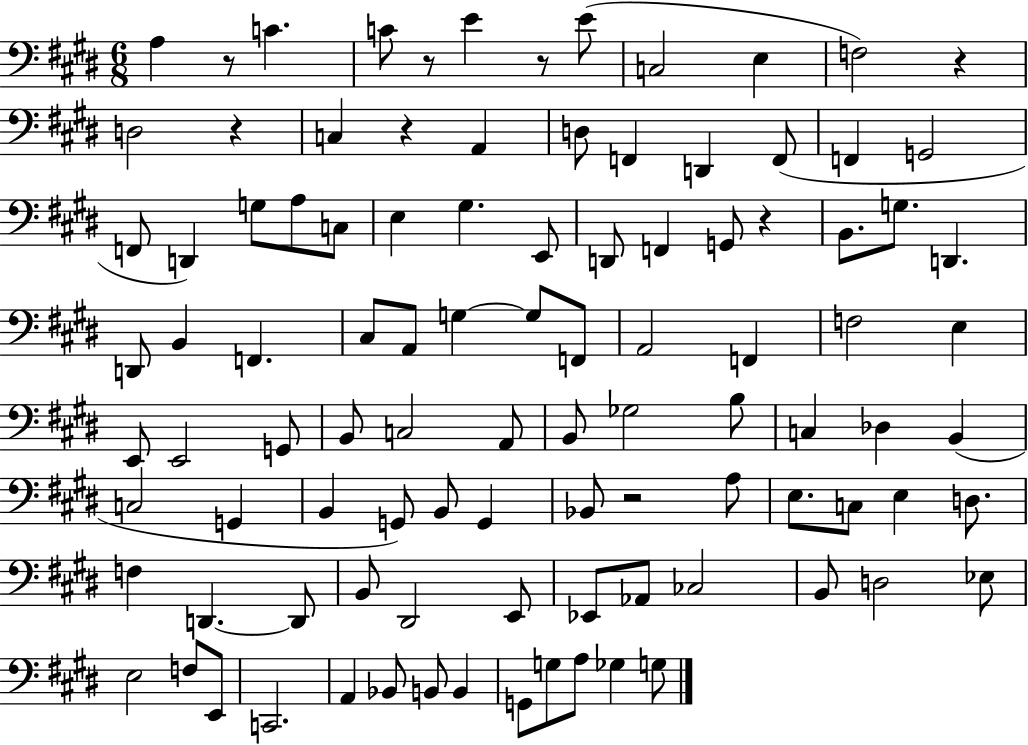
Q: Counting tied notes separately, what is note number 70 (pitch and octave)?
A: D2